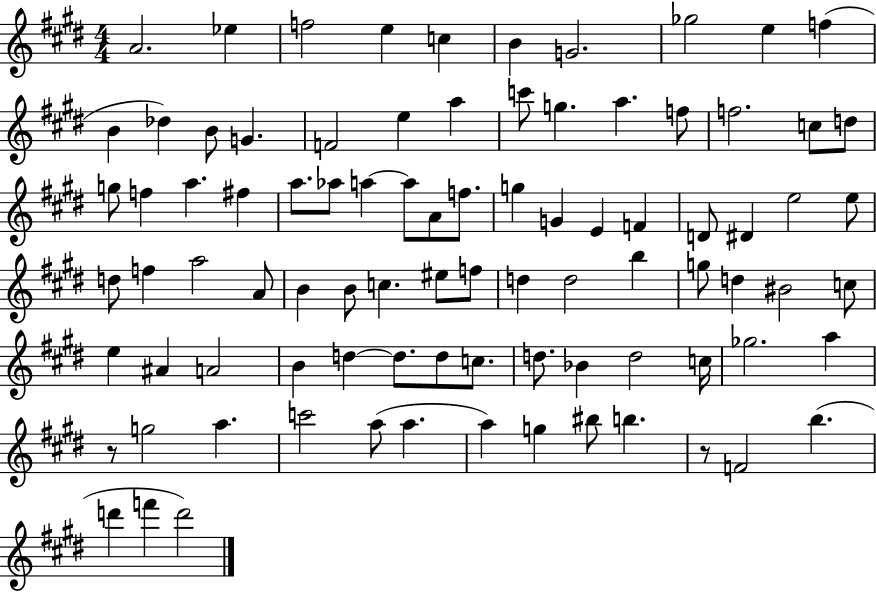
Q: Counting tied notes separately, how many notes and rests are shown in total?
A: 88